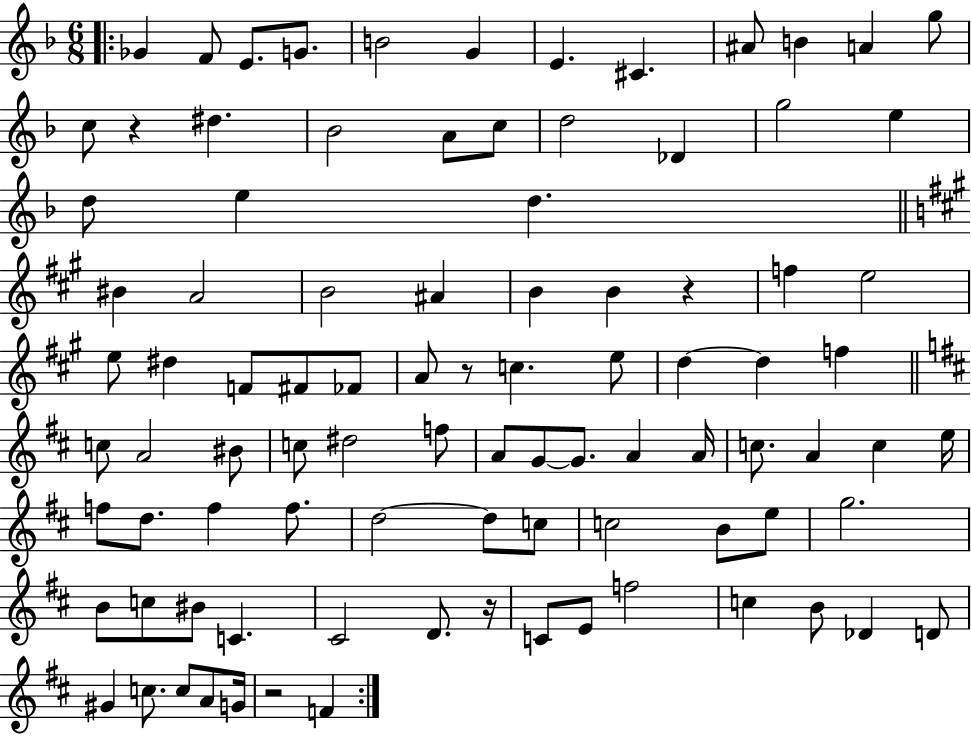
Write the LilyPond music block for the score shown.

{
  \clef treble
  \numericTimeSignature
  \time 6/8
  \key f \major
  \repeat volta 2 { \bar ".|:" ges'4 f'8 e'8. g'8. | b'2 g'4 | e'4. cis'4. | ais'8 b'4 a'4 g''8 | \break c''8 r4 dis''4. | bes'2 a'8 c''8 | d''2 des'4 | g''2 e''4 | \break d''8 e''4 d''4. | \bar "||" \break \key a \major bis'4 a'2 | b'2 ais'4 | b'4 b'4 r4 | f''4 e''2 | \break e''8 dis''4 f'8 fis'8 fes'8 | a'8 r8 c''4. e''8 | d''4~ d''4 f''4 | \bar "||" \break \key d \major c''8 a'2 bis'8 | c''8 dis''2 f''8 | a'8 g'8~ g'8. a'4 a'16 | c''8. a'4 c''4 e''16 | \break f''8 d''8. f''4 f''8. | d''2~ d''8 c''8 | c''2 b'8 e''8 | g''2. | \break b'8 c''8 bis'8 c'4. | cis'2 d'8. r16 | c'8 e'8 f''2 | c''4 b'8 des'4 d'8 | \break gis'4 c''8. c''8 a'8 g'16 | r2 f'4 | }
}